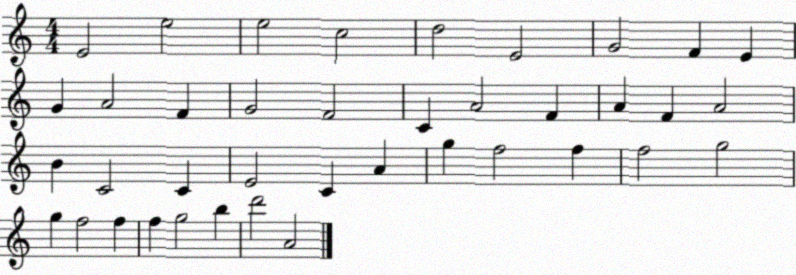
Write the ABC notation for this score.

X:1
T:
M:4/4
L:1/8
K:C
E4 e4 | e4 c4 | d4 E4 | G4 F2 E2 |
G2 A4 F2 | G4 F4 | C2 A4 F2 | A2 F2 A4 |
B2 C4 C2 | E4 C2 A2 | g2 f4 f2 | f4 g4 |
g2 f4 f2 | f2 g4 b2 | d'4 A4 |]